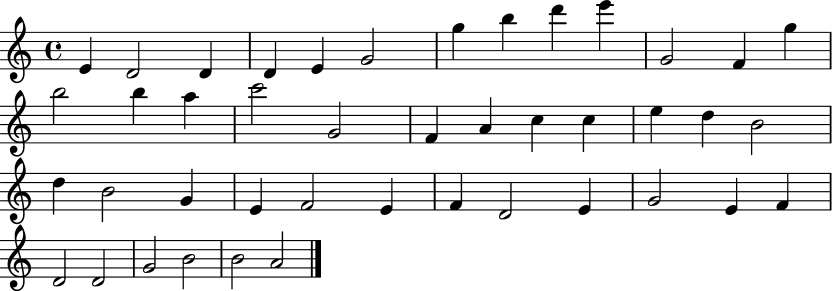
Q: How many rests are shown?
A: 0